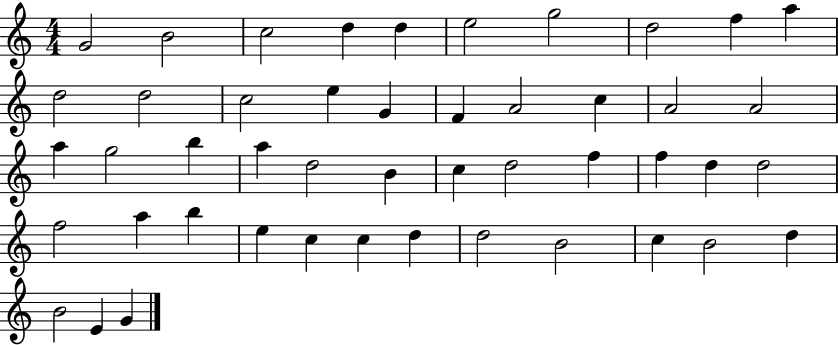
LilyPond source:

{
  \clef treble
  \numericTimeSignature
  \time 4/4
  \key c \major
  g'2 b'2 | c''2 d''4 d''4 | e''2 g''2 | d''2 f''4 a''4 | \break d''2 d''2 | c''2 e''4 g'4 | f'4 a'2 c''4 | a'2 a'2 | \break a''4 g''2 b''4 | a''4 d''2 b'4 | c''4 d''2 f''4 | f''4 d''4 d''2 | \break f''2 a''4 b''4 | e''4 c''4 c''4 d''4 | d''2 b'2 | c''4 b'2 d''4 | \break b'2 e'4 g'4 | \bar "|."
}